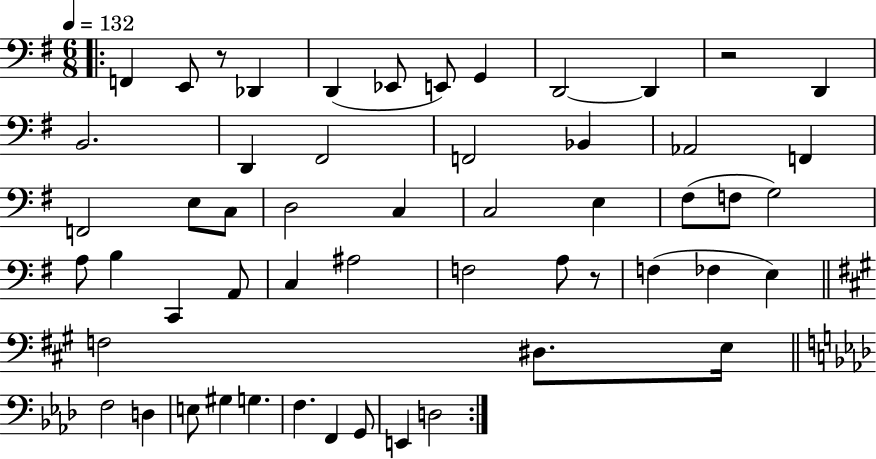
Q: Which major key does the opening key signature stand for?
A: G major